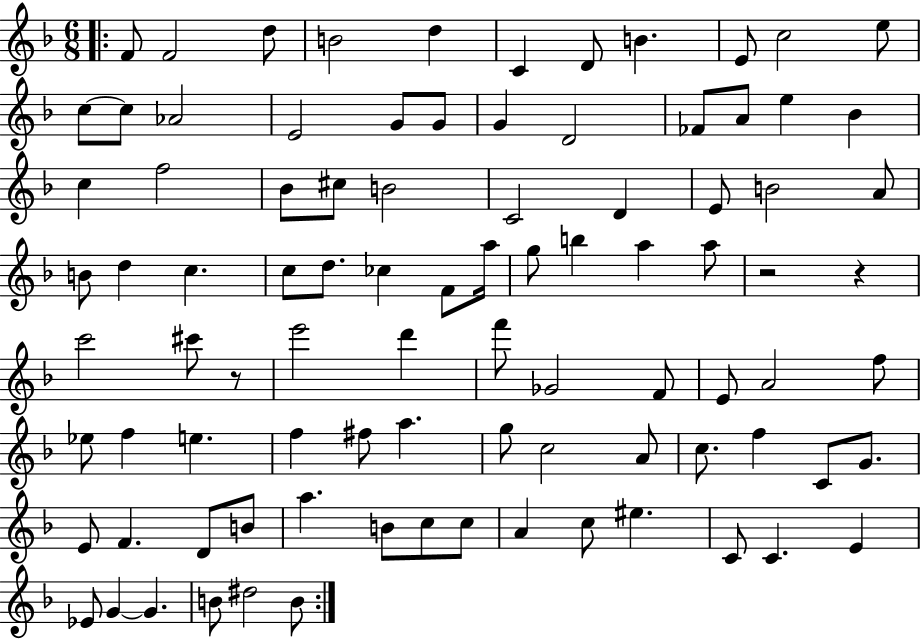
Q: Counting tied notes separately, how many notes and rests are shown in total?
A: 91